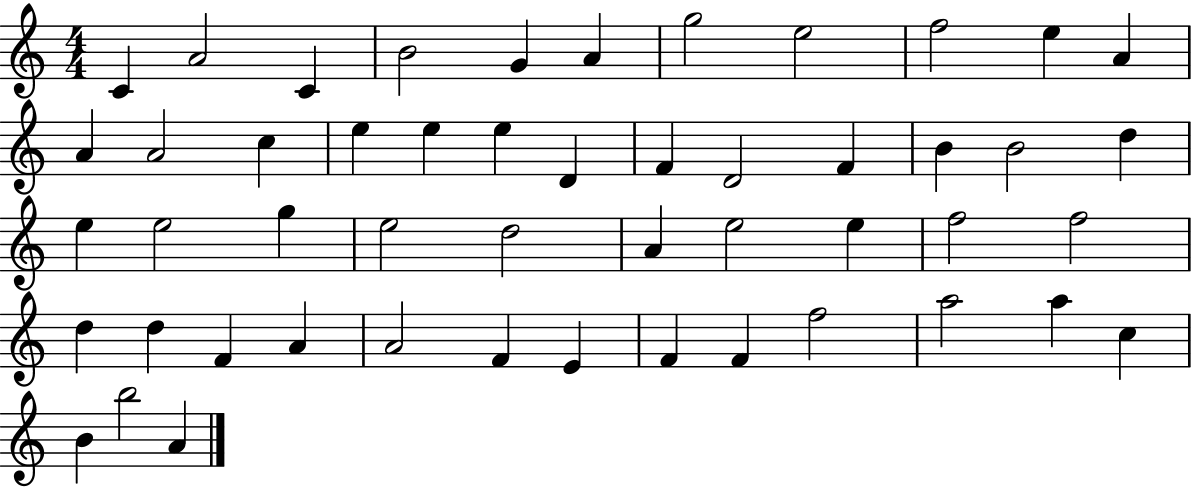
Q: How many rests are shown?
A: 0